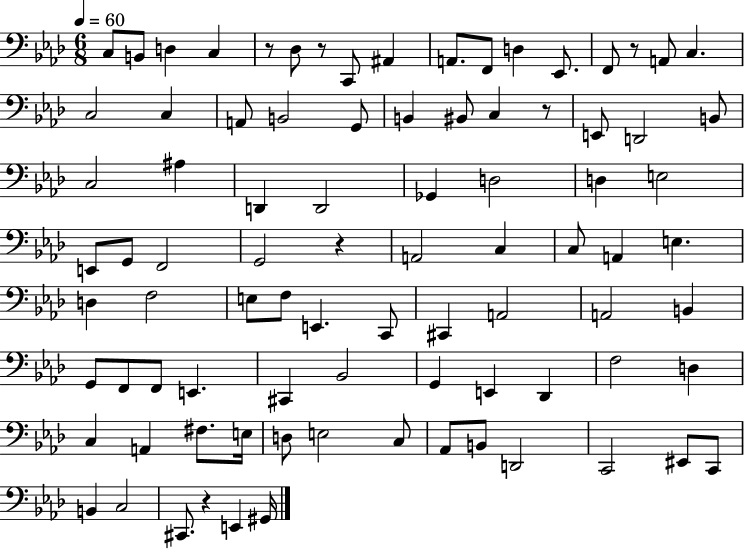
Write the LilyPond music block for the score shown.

{
  \clef bass
  \numericTimeSignature
  \time 6/8
  \key aes \major
  \tempo 4 = 60
  c8 b,8 d4 c4 | r8 des8 r8 c,8 ais,4 | a,8. f,8 d4 ees,8. | f,8 r8 a,8 c4. | \break c2 c4 | a,8 b,2 g,8 | b,4 bis,8 c4 r8 | e,8 d,2 b,8 | \break c2 ais4 | d,4 d,2 | ges,4 d2 | d4 e2 | \break e,8 g,8 f,2 | g,2 r4 | a,2 c4 | c8 a,4 e4. | \break d4 f2 | e8 f8 e,4. c,8 | cis,4 a,2 | a,2 b,4 | \break g,8 f,8 f,8 e,4. | cis,4 bes,2 | g,4 e,4 des,4 | f2 d4 | \break c4 a,4 fis8. e16 | d8 e2 c8 | aes,8 b,8 d,2 | c,2 eis,8 c,8 | \break b,4 c2 | cis,8. r4 e,4 gis,16 | \bar "|."
}